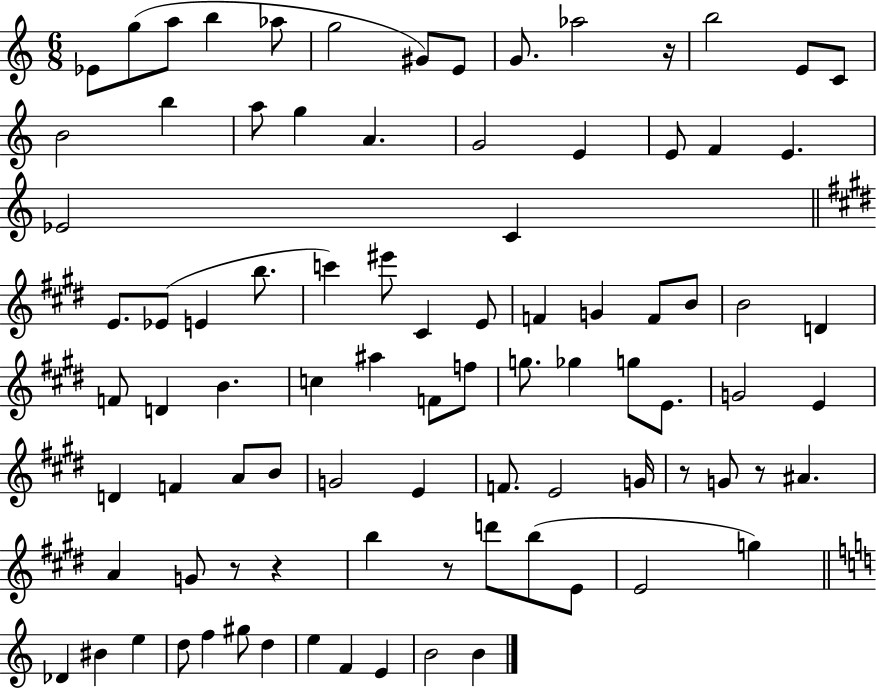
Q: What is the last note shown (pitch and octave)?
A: B4